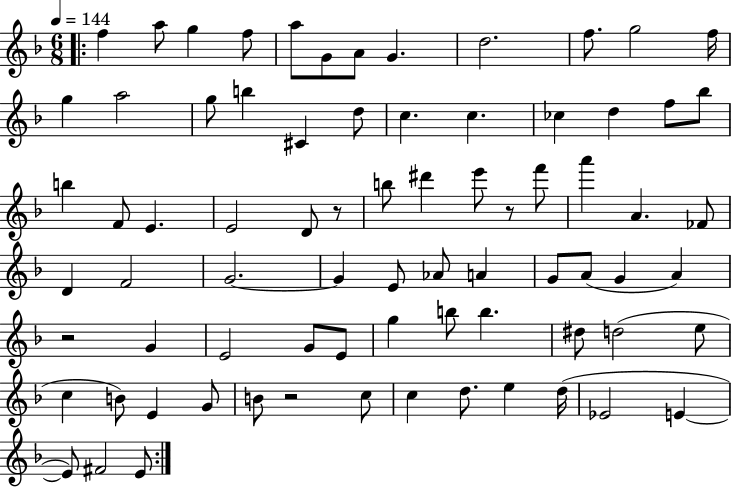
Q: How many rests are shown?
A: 4